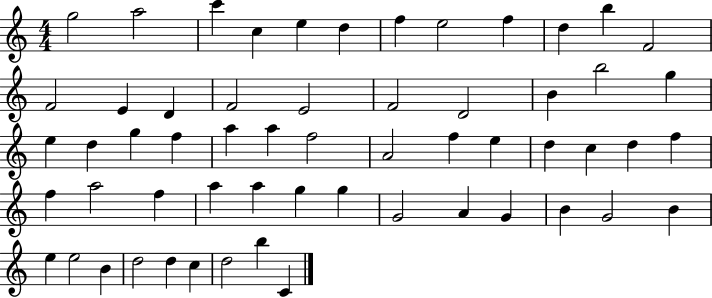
X:1
T:
M:4/4
L:1/8
K:C
g4 a4 | c'2 c2 e2 d2 | f2 e4 f2 | d2 b2 F4 |
F4 E2 D2 | F4 E4 | F4 D4 | B2 b4 g2 |
e2 d2 g2 f2 | a2 a2 f4 | A4 f2 e2 | d2 c2 d2 f2 |
f2 a4 f2 | a2 a2 g2 g2 | G4 A2 G2 | B2 G4 B2 |
e2 e4 B2 | d4 d2 c2 | d4 b2 C2 |]